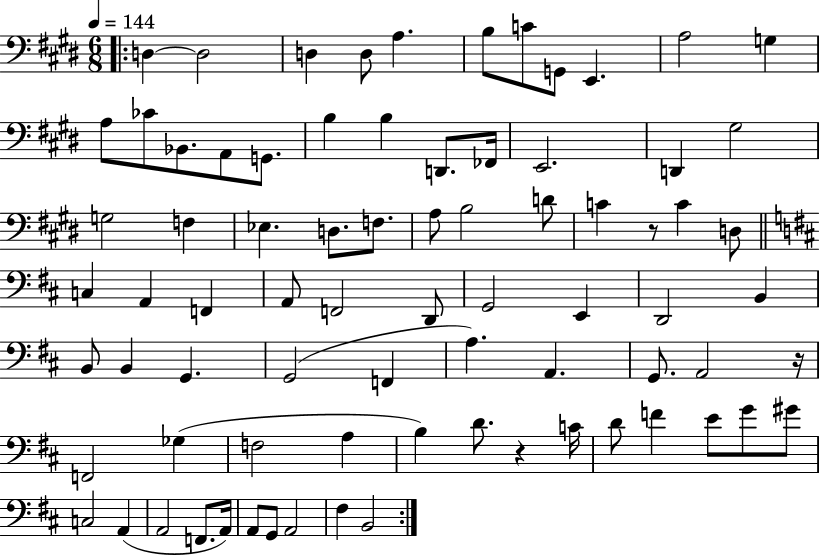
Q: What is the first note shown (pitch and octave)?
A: D3